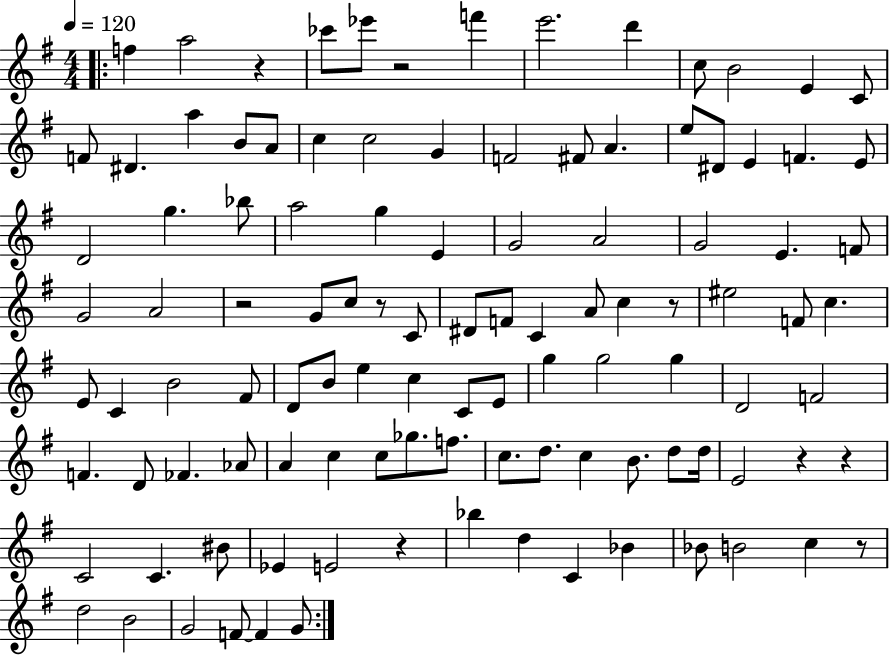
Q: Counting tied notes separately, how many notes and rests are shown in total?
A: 109